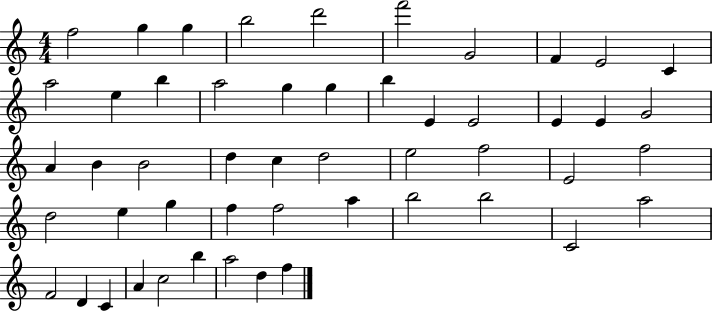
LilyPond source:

{
  \clef treble
  \numericTimeSignature
  \time 4/4
  \key c \major
  f''2 g''4 g''4 | b''2 d'''2 | f'''2 g'2 | f'4 e'2 c'4 | \break a''2 e''4 b''4 | a''2 g''4 g''4 | b''4 e'4 e'2 | e'4 e'4 g'2 | \break a'4 b'4 b'2 | d''4 c''4 d''2 | e''2 f''2 | e'2 f''2 | \break d''2 e''4 g''4 | f''4 f''2 a''4 | b''2 b''2 | c'2 a''2 | \break f'2 d'4 c'4 | a'4 c''2 b''4 | a''2 d''4 f''4 | \bar "|."
}